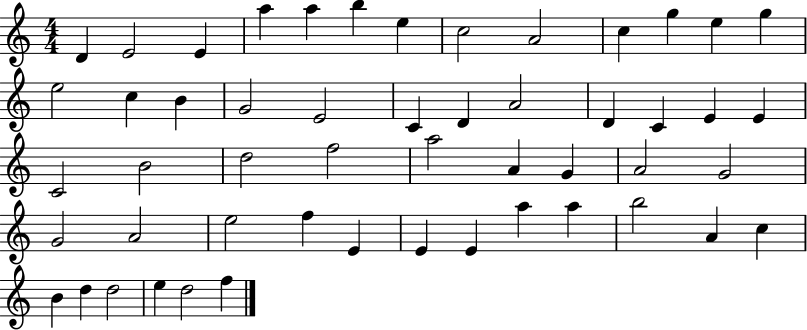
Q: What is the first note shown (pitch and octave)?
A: D4